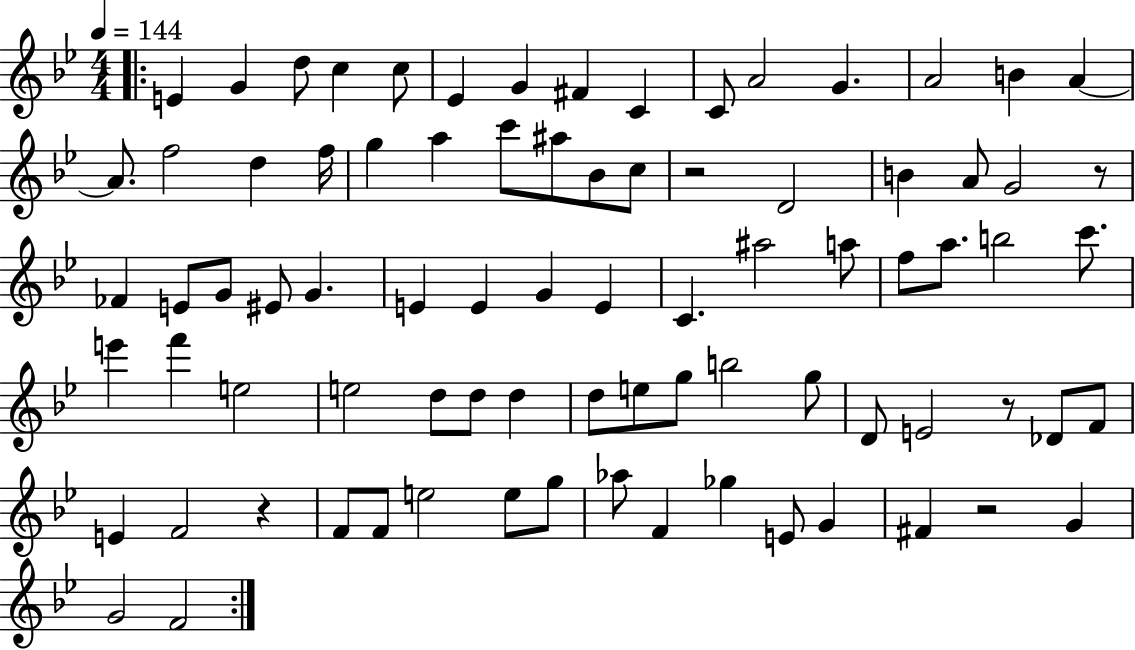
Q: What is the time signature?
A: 4/4